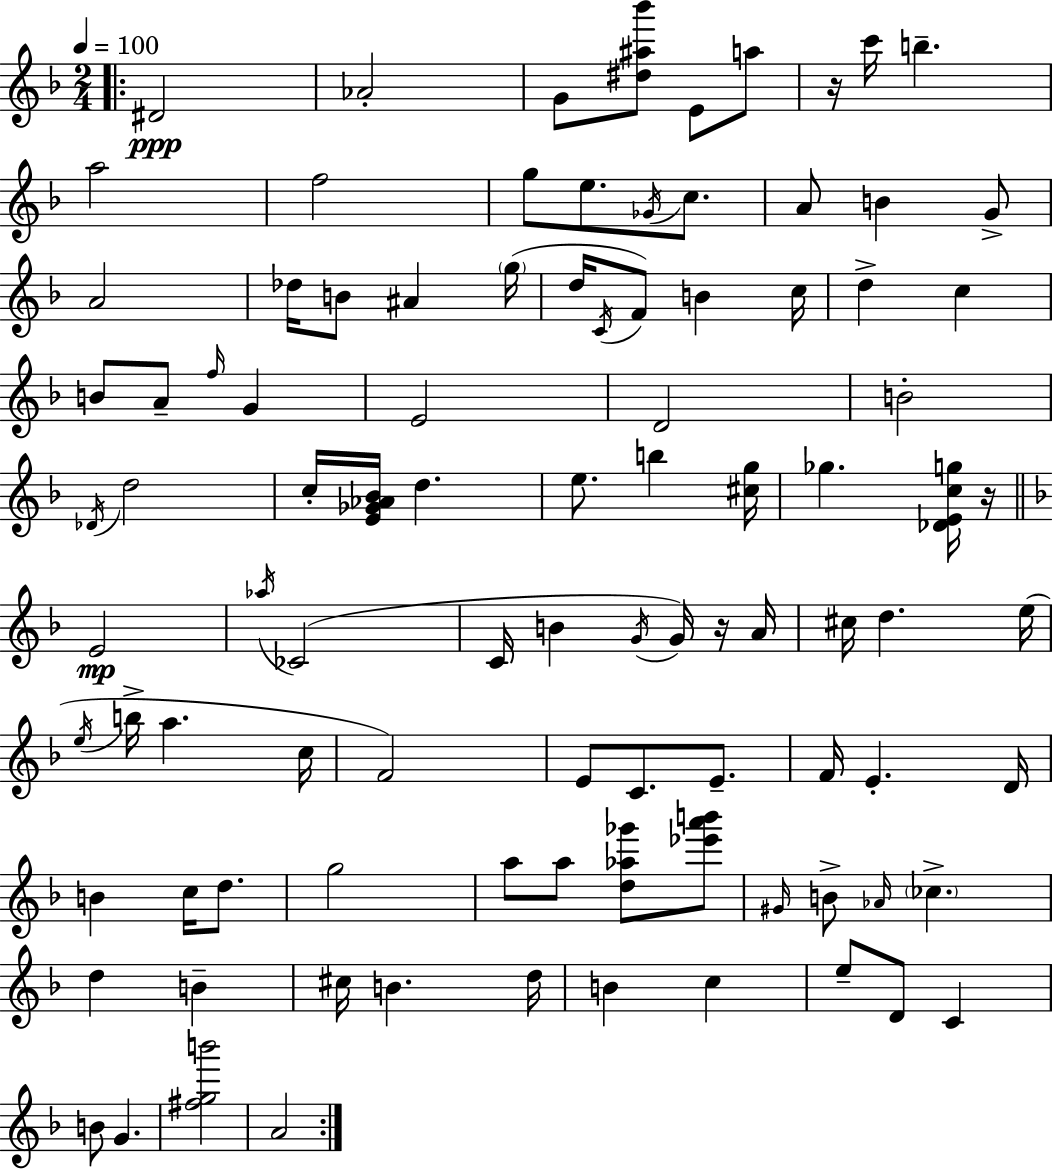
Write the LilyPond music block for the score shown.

{
  \clef treble
  \numericTimeSignature
  \time 2/4
  \key f \major
  \tempo 4 = 100
  \repeat volta 2 { \bar ".|:" dis'2\ppp | aes'2-. | g'8 <dis'' ais'' bes'''>8 e'8 a''8 | r16 c'''16 b''4.-- | \break a''2 | f''2 | g''8 e''8. \acciaccatura { ges'16 } c''8. | a'8 b'4 g'8-> | \break a'2 | des''16 b'8 ais'4 \parenthesize g''16( | d''16 \acciaccatura { c'16 } f'8) b'4 c''16 | d''4-> c''4 | \break b'8 a'8-- \grace { f''16 } g'4 | e'2 | d'2 | b'2-. | \break \acciaccatura { des'16 } d''2 | c''16-. <e' ges' aes' bes'>16 d''4. | e''8. b''4 <cis'' g''>16 | ges''4. <des' e' c'' g''>16 r16 | \break \bar "||" \break \key f \major e'2\mp | \acciaccatura { aes''16 } ces'2( | c'16 b'4 \acciaccatura { g'16 }) g'16 r16 a'16 | cis''16 d''4. e''16( | \break \acciaccatura { e''16 } b''16-> a''4. c''16 | f'2) | e'8 c'8. e'8.-- | f'16 e'4.-. d'16 | \break b'4 c''16 d''8. | g''2 | a''8 a''8 <d'' aes'' ges'''>8 <ees''' a''' b'''>8 | \grace { gis'16 } b'8-> \grace { aes'16 } \parenthesize ces''4.-> | \break d''4 b'4-- | cis''16 b'4. d''16 | b'4 c''4 | e''8-- d'8 c'4 | \break b'8 g'4. | <fis'' g'' b'''>2 | a'2 | }
}